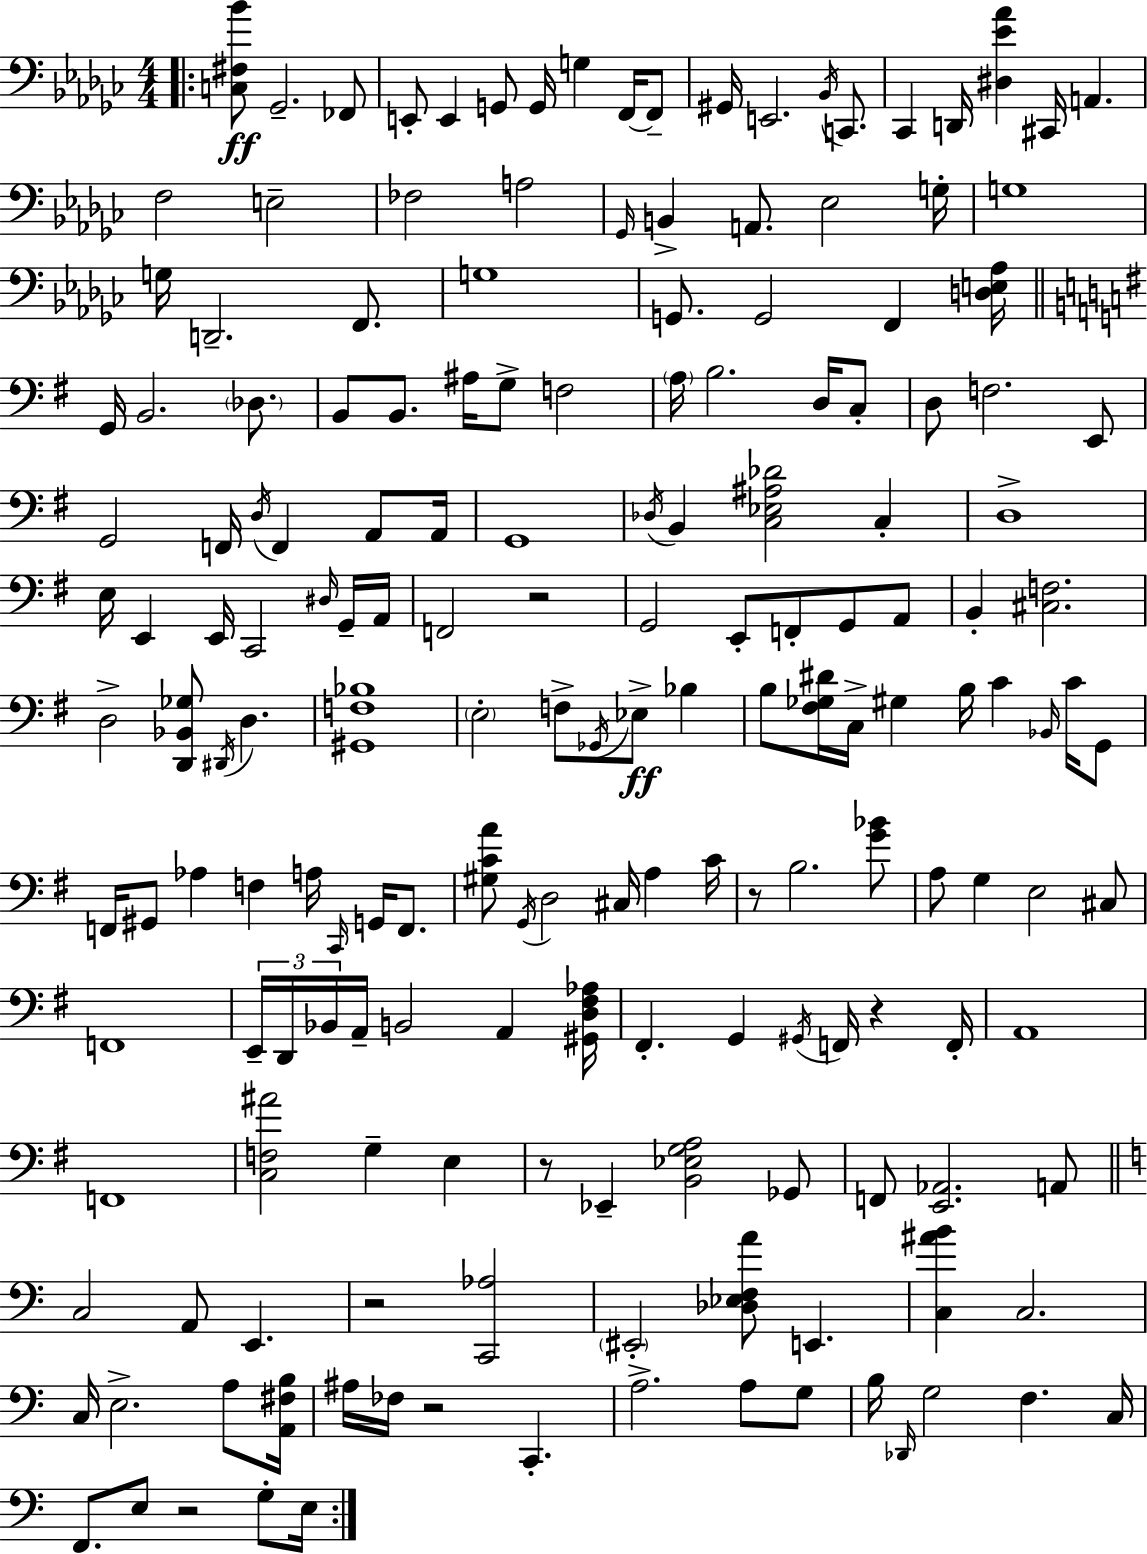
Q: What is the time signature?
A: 4/4